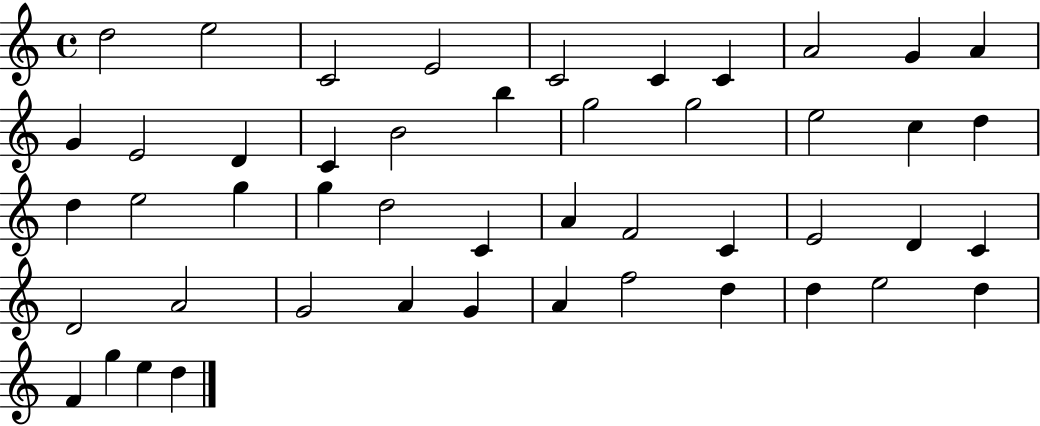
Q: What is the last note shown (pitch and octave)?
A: D5